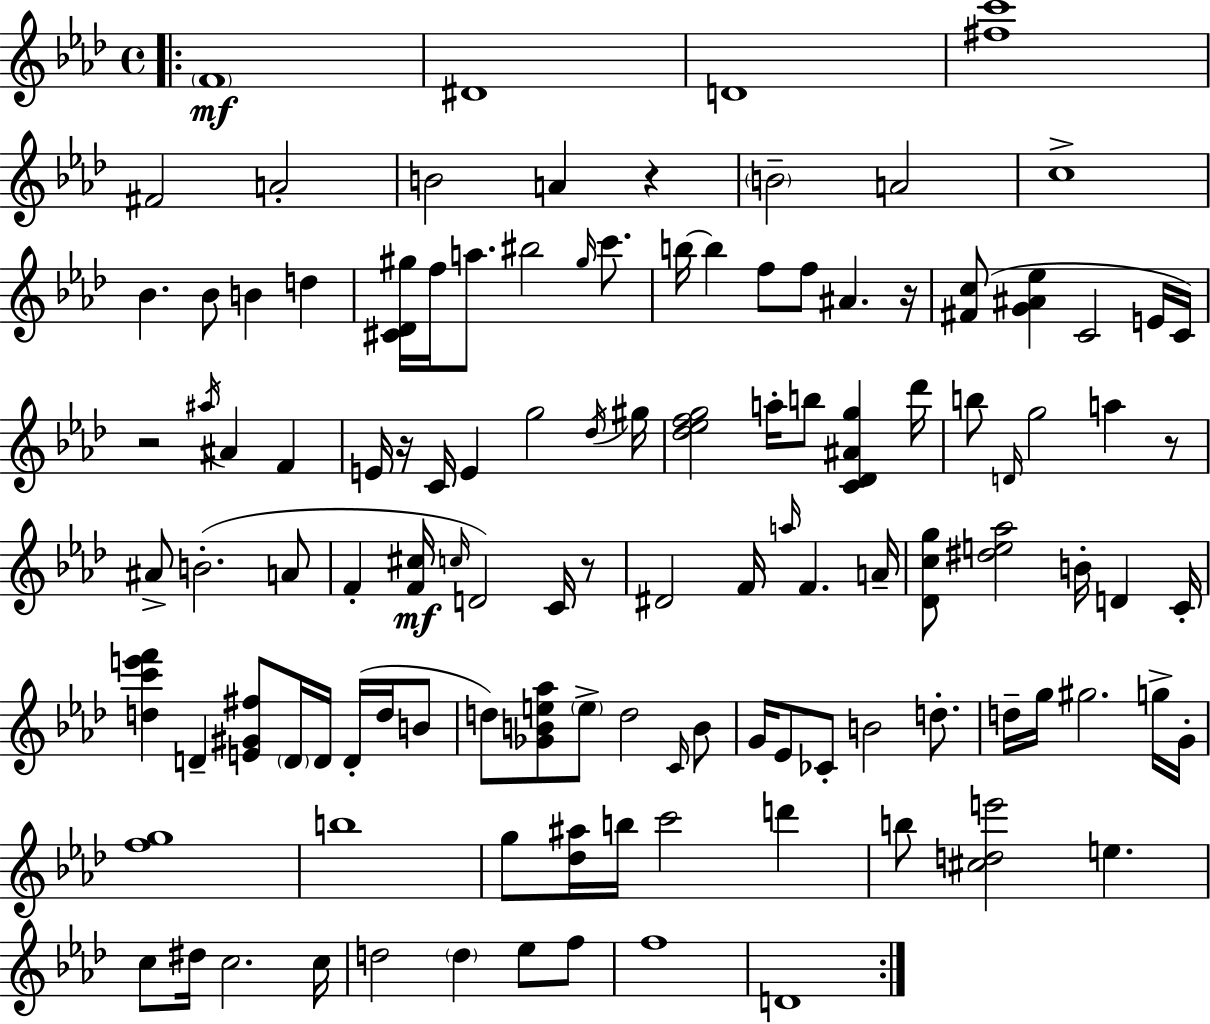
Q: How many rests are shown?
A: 6